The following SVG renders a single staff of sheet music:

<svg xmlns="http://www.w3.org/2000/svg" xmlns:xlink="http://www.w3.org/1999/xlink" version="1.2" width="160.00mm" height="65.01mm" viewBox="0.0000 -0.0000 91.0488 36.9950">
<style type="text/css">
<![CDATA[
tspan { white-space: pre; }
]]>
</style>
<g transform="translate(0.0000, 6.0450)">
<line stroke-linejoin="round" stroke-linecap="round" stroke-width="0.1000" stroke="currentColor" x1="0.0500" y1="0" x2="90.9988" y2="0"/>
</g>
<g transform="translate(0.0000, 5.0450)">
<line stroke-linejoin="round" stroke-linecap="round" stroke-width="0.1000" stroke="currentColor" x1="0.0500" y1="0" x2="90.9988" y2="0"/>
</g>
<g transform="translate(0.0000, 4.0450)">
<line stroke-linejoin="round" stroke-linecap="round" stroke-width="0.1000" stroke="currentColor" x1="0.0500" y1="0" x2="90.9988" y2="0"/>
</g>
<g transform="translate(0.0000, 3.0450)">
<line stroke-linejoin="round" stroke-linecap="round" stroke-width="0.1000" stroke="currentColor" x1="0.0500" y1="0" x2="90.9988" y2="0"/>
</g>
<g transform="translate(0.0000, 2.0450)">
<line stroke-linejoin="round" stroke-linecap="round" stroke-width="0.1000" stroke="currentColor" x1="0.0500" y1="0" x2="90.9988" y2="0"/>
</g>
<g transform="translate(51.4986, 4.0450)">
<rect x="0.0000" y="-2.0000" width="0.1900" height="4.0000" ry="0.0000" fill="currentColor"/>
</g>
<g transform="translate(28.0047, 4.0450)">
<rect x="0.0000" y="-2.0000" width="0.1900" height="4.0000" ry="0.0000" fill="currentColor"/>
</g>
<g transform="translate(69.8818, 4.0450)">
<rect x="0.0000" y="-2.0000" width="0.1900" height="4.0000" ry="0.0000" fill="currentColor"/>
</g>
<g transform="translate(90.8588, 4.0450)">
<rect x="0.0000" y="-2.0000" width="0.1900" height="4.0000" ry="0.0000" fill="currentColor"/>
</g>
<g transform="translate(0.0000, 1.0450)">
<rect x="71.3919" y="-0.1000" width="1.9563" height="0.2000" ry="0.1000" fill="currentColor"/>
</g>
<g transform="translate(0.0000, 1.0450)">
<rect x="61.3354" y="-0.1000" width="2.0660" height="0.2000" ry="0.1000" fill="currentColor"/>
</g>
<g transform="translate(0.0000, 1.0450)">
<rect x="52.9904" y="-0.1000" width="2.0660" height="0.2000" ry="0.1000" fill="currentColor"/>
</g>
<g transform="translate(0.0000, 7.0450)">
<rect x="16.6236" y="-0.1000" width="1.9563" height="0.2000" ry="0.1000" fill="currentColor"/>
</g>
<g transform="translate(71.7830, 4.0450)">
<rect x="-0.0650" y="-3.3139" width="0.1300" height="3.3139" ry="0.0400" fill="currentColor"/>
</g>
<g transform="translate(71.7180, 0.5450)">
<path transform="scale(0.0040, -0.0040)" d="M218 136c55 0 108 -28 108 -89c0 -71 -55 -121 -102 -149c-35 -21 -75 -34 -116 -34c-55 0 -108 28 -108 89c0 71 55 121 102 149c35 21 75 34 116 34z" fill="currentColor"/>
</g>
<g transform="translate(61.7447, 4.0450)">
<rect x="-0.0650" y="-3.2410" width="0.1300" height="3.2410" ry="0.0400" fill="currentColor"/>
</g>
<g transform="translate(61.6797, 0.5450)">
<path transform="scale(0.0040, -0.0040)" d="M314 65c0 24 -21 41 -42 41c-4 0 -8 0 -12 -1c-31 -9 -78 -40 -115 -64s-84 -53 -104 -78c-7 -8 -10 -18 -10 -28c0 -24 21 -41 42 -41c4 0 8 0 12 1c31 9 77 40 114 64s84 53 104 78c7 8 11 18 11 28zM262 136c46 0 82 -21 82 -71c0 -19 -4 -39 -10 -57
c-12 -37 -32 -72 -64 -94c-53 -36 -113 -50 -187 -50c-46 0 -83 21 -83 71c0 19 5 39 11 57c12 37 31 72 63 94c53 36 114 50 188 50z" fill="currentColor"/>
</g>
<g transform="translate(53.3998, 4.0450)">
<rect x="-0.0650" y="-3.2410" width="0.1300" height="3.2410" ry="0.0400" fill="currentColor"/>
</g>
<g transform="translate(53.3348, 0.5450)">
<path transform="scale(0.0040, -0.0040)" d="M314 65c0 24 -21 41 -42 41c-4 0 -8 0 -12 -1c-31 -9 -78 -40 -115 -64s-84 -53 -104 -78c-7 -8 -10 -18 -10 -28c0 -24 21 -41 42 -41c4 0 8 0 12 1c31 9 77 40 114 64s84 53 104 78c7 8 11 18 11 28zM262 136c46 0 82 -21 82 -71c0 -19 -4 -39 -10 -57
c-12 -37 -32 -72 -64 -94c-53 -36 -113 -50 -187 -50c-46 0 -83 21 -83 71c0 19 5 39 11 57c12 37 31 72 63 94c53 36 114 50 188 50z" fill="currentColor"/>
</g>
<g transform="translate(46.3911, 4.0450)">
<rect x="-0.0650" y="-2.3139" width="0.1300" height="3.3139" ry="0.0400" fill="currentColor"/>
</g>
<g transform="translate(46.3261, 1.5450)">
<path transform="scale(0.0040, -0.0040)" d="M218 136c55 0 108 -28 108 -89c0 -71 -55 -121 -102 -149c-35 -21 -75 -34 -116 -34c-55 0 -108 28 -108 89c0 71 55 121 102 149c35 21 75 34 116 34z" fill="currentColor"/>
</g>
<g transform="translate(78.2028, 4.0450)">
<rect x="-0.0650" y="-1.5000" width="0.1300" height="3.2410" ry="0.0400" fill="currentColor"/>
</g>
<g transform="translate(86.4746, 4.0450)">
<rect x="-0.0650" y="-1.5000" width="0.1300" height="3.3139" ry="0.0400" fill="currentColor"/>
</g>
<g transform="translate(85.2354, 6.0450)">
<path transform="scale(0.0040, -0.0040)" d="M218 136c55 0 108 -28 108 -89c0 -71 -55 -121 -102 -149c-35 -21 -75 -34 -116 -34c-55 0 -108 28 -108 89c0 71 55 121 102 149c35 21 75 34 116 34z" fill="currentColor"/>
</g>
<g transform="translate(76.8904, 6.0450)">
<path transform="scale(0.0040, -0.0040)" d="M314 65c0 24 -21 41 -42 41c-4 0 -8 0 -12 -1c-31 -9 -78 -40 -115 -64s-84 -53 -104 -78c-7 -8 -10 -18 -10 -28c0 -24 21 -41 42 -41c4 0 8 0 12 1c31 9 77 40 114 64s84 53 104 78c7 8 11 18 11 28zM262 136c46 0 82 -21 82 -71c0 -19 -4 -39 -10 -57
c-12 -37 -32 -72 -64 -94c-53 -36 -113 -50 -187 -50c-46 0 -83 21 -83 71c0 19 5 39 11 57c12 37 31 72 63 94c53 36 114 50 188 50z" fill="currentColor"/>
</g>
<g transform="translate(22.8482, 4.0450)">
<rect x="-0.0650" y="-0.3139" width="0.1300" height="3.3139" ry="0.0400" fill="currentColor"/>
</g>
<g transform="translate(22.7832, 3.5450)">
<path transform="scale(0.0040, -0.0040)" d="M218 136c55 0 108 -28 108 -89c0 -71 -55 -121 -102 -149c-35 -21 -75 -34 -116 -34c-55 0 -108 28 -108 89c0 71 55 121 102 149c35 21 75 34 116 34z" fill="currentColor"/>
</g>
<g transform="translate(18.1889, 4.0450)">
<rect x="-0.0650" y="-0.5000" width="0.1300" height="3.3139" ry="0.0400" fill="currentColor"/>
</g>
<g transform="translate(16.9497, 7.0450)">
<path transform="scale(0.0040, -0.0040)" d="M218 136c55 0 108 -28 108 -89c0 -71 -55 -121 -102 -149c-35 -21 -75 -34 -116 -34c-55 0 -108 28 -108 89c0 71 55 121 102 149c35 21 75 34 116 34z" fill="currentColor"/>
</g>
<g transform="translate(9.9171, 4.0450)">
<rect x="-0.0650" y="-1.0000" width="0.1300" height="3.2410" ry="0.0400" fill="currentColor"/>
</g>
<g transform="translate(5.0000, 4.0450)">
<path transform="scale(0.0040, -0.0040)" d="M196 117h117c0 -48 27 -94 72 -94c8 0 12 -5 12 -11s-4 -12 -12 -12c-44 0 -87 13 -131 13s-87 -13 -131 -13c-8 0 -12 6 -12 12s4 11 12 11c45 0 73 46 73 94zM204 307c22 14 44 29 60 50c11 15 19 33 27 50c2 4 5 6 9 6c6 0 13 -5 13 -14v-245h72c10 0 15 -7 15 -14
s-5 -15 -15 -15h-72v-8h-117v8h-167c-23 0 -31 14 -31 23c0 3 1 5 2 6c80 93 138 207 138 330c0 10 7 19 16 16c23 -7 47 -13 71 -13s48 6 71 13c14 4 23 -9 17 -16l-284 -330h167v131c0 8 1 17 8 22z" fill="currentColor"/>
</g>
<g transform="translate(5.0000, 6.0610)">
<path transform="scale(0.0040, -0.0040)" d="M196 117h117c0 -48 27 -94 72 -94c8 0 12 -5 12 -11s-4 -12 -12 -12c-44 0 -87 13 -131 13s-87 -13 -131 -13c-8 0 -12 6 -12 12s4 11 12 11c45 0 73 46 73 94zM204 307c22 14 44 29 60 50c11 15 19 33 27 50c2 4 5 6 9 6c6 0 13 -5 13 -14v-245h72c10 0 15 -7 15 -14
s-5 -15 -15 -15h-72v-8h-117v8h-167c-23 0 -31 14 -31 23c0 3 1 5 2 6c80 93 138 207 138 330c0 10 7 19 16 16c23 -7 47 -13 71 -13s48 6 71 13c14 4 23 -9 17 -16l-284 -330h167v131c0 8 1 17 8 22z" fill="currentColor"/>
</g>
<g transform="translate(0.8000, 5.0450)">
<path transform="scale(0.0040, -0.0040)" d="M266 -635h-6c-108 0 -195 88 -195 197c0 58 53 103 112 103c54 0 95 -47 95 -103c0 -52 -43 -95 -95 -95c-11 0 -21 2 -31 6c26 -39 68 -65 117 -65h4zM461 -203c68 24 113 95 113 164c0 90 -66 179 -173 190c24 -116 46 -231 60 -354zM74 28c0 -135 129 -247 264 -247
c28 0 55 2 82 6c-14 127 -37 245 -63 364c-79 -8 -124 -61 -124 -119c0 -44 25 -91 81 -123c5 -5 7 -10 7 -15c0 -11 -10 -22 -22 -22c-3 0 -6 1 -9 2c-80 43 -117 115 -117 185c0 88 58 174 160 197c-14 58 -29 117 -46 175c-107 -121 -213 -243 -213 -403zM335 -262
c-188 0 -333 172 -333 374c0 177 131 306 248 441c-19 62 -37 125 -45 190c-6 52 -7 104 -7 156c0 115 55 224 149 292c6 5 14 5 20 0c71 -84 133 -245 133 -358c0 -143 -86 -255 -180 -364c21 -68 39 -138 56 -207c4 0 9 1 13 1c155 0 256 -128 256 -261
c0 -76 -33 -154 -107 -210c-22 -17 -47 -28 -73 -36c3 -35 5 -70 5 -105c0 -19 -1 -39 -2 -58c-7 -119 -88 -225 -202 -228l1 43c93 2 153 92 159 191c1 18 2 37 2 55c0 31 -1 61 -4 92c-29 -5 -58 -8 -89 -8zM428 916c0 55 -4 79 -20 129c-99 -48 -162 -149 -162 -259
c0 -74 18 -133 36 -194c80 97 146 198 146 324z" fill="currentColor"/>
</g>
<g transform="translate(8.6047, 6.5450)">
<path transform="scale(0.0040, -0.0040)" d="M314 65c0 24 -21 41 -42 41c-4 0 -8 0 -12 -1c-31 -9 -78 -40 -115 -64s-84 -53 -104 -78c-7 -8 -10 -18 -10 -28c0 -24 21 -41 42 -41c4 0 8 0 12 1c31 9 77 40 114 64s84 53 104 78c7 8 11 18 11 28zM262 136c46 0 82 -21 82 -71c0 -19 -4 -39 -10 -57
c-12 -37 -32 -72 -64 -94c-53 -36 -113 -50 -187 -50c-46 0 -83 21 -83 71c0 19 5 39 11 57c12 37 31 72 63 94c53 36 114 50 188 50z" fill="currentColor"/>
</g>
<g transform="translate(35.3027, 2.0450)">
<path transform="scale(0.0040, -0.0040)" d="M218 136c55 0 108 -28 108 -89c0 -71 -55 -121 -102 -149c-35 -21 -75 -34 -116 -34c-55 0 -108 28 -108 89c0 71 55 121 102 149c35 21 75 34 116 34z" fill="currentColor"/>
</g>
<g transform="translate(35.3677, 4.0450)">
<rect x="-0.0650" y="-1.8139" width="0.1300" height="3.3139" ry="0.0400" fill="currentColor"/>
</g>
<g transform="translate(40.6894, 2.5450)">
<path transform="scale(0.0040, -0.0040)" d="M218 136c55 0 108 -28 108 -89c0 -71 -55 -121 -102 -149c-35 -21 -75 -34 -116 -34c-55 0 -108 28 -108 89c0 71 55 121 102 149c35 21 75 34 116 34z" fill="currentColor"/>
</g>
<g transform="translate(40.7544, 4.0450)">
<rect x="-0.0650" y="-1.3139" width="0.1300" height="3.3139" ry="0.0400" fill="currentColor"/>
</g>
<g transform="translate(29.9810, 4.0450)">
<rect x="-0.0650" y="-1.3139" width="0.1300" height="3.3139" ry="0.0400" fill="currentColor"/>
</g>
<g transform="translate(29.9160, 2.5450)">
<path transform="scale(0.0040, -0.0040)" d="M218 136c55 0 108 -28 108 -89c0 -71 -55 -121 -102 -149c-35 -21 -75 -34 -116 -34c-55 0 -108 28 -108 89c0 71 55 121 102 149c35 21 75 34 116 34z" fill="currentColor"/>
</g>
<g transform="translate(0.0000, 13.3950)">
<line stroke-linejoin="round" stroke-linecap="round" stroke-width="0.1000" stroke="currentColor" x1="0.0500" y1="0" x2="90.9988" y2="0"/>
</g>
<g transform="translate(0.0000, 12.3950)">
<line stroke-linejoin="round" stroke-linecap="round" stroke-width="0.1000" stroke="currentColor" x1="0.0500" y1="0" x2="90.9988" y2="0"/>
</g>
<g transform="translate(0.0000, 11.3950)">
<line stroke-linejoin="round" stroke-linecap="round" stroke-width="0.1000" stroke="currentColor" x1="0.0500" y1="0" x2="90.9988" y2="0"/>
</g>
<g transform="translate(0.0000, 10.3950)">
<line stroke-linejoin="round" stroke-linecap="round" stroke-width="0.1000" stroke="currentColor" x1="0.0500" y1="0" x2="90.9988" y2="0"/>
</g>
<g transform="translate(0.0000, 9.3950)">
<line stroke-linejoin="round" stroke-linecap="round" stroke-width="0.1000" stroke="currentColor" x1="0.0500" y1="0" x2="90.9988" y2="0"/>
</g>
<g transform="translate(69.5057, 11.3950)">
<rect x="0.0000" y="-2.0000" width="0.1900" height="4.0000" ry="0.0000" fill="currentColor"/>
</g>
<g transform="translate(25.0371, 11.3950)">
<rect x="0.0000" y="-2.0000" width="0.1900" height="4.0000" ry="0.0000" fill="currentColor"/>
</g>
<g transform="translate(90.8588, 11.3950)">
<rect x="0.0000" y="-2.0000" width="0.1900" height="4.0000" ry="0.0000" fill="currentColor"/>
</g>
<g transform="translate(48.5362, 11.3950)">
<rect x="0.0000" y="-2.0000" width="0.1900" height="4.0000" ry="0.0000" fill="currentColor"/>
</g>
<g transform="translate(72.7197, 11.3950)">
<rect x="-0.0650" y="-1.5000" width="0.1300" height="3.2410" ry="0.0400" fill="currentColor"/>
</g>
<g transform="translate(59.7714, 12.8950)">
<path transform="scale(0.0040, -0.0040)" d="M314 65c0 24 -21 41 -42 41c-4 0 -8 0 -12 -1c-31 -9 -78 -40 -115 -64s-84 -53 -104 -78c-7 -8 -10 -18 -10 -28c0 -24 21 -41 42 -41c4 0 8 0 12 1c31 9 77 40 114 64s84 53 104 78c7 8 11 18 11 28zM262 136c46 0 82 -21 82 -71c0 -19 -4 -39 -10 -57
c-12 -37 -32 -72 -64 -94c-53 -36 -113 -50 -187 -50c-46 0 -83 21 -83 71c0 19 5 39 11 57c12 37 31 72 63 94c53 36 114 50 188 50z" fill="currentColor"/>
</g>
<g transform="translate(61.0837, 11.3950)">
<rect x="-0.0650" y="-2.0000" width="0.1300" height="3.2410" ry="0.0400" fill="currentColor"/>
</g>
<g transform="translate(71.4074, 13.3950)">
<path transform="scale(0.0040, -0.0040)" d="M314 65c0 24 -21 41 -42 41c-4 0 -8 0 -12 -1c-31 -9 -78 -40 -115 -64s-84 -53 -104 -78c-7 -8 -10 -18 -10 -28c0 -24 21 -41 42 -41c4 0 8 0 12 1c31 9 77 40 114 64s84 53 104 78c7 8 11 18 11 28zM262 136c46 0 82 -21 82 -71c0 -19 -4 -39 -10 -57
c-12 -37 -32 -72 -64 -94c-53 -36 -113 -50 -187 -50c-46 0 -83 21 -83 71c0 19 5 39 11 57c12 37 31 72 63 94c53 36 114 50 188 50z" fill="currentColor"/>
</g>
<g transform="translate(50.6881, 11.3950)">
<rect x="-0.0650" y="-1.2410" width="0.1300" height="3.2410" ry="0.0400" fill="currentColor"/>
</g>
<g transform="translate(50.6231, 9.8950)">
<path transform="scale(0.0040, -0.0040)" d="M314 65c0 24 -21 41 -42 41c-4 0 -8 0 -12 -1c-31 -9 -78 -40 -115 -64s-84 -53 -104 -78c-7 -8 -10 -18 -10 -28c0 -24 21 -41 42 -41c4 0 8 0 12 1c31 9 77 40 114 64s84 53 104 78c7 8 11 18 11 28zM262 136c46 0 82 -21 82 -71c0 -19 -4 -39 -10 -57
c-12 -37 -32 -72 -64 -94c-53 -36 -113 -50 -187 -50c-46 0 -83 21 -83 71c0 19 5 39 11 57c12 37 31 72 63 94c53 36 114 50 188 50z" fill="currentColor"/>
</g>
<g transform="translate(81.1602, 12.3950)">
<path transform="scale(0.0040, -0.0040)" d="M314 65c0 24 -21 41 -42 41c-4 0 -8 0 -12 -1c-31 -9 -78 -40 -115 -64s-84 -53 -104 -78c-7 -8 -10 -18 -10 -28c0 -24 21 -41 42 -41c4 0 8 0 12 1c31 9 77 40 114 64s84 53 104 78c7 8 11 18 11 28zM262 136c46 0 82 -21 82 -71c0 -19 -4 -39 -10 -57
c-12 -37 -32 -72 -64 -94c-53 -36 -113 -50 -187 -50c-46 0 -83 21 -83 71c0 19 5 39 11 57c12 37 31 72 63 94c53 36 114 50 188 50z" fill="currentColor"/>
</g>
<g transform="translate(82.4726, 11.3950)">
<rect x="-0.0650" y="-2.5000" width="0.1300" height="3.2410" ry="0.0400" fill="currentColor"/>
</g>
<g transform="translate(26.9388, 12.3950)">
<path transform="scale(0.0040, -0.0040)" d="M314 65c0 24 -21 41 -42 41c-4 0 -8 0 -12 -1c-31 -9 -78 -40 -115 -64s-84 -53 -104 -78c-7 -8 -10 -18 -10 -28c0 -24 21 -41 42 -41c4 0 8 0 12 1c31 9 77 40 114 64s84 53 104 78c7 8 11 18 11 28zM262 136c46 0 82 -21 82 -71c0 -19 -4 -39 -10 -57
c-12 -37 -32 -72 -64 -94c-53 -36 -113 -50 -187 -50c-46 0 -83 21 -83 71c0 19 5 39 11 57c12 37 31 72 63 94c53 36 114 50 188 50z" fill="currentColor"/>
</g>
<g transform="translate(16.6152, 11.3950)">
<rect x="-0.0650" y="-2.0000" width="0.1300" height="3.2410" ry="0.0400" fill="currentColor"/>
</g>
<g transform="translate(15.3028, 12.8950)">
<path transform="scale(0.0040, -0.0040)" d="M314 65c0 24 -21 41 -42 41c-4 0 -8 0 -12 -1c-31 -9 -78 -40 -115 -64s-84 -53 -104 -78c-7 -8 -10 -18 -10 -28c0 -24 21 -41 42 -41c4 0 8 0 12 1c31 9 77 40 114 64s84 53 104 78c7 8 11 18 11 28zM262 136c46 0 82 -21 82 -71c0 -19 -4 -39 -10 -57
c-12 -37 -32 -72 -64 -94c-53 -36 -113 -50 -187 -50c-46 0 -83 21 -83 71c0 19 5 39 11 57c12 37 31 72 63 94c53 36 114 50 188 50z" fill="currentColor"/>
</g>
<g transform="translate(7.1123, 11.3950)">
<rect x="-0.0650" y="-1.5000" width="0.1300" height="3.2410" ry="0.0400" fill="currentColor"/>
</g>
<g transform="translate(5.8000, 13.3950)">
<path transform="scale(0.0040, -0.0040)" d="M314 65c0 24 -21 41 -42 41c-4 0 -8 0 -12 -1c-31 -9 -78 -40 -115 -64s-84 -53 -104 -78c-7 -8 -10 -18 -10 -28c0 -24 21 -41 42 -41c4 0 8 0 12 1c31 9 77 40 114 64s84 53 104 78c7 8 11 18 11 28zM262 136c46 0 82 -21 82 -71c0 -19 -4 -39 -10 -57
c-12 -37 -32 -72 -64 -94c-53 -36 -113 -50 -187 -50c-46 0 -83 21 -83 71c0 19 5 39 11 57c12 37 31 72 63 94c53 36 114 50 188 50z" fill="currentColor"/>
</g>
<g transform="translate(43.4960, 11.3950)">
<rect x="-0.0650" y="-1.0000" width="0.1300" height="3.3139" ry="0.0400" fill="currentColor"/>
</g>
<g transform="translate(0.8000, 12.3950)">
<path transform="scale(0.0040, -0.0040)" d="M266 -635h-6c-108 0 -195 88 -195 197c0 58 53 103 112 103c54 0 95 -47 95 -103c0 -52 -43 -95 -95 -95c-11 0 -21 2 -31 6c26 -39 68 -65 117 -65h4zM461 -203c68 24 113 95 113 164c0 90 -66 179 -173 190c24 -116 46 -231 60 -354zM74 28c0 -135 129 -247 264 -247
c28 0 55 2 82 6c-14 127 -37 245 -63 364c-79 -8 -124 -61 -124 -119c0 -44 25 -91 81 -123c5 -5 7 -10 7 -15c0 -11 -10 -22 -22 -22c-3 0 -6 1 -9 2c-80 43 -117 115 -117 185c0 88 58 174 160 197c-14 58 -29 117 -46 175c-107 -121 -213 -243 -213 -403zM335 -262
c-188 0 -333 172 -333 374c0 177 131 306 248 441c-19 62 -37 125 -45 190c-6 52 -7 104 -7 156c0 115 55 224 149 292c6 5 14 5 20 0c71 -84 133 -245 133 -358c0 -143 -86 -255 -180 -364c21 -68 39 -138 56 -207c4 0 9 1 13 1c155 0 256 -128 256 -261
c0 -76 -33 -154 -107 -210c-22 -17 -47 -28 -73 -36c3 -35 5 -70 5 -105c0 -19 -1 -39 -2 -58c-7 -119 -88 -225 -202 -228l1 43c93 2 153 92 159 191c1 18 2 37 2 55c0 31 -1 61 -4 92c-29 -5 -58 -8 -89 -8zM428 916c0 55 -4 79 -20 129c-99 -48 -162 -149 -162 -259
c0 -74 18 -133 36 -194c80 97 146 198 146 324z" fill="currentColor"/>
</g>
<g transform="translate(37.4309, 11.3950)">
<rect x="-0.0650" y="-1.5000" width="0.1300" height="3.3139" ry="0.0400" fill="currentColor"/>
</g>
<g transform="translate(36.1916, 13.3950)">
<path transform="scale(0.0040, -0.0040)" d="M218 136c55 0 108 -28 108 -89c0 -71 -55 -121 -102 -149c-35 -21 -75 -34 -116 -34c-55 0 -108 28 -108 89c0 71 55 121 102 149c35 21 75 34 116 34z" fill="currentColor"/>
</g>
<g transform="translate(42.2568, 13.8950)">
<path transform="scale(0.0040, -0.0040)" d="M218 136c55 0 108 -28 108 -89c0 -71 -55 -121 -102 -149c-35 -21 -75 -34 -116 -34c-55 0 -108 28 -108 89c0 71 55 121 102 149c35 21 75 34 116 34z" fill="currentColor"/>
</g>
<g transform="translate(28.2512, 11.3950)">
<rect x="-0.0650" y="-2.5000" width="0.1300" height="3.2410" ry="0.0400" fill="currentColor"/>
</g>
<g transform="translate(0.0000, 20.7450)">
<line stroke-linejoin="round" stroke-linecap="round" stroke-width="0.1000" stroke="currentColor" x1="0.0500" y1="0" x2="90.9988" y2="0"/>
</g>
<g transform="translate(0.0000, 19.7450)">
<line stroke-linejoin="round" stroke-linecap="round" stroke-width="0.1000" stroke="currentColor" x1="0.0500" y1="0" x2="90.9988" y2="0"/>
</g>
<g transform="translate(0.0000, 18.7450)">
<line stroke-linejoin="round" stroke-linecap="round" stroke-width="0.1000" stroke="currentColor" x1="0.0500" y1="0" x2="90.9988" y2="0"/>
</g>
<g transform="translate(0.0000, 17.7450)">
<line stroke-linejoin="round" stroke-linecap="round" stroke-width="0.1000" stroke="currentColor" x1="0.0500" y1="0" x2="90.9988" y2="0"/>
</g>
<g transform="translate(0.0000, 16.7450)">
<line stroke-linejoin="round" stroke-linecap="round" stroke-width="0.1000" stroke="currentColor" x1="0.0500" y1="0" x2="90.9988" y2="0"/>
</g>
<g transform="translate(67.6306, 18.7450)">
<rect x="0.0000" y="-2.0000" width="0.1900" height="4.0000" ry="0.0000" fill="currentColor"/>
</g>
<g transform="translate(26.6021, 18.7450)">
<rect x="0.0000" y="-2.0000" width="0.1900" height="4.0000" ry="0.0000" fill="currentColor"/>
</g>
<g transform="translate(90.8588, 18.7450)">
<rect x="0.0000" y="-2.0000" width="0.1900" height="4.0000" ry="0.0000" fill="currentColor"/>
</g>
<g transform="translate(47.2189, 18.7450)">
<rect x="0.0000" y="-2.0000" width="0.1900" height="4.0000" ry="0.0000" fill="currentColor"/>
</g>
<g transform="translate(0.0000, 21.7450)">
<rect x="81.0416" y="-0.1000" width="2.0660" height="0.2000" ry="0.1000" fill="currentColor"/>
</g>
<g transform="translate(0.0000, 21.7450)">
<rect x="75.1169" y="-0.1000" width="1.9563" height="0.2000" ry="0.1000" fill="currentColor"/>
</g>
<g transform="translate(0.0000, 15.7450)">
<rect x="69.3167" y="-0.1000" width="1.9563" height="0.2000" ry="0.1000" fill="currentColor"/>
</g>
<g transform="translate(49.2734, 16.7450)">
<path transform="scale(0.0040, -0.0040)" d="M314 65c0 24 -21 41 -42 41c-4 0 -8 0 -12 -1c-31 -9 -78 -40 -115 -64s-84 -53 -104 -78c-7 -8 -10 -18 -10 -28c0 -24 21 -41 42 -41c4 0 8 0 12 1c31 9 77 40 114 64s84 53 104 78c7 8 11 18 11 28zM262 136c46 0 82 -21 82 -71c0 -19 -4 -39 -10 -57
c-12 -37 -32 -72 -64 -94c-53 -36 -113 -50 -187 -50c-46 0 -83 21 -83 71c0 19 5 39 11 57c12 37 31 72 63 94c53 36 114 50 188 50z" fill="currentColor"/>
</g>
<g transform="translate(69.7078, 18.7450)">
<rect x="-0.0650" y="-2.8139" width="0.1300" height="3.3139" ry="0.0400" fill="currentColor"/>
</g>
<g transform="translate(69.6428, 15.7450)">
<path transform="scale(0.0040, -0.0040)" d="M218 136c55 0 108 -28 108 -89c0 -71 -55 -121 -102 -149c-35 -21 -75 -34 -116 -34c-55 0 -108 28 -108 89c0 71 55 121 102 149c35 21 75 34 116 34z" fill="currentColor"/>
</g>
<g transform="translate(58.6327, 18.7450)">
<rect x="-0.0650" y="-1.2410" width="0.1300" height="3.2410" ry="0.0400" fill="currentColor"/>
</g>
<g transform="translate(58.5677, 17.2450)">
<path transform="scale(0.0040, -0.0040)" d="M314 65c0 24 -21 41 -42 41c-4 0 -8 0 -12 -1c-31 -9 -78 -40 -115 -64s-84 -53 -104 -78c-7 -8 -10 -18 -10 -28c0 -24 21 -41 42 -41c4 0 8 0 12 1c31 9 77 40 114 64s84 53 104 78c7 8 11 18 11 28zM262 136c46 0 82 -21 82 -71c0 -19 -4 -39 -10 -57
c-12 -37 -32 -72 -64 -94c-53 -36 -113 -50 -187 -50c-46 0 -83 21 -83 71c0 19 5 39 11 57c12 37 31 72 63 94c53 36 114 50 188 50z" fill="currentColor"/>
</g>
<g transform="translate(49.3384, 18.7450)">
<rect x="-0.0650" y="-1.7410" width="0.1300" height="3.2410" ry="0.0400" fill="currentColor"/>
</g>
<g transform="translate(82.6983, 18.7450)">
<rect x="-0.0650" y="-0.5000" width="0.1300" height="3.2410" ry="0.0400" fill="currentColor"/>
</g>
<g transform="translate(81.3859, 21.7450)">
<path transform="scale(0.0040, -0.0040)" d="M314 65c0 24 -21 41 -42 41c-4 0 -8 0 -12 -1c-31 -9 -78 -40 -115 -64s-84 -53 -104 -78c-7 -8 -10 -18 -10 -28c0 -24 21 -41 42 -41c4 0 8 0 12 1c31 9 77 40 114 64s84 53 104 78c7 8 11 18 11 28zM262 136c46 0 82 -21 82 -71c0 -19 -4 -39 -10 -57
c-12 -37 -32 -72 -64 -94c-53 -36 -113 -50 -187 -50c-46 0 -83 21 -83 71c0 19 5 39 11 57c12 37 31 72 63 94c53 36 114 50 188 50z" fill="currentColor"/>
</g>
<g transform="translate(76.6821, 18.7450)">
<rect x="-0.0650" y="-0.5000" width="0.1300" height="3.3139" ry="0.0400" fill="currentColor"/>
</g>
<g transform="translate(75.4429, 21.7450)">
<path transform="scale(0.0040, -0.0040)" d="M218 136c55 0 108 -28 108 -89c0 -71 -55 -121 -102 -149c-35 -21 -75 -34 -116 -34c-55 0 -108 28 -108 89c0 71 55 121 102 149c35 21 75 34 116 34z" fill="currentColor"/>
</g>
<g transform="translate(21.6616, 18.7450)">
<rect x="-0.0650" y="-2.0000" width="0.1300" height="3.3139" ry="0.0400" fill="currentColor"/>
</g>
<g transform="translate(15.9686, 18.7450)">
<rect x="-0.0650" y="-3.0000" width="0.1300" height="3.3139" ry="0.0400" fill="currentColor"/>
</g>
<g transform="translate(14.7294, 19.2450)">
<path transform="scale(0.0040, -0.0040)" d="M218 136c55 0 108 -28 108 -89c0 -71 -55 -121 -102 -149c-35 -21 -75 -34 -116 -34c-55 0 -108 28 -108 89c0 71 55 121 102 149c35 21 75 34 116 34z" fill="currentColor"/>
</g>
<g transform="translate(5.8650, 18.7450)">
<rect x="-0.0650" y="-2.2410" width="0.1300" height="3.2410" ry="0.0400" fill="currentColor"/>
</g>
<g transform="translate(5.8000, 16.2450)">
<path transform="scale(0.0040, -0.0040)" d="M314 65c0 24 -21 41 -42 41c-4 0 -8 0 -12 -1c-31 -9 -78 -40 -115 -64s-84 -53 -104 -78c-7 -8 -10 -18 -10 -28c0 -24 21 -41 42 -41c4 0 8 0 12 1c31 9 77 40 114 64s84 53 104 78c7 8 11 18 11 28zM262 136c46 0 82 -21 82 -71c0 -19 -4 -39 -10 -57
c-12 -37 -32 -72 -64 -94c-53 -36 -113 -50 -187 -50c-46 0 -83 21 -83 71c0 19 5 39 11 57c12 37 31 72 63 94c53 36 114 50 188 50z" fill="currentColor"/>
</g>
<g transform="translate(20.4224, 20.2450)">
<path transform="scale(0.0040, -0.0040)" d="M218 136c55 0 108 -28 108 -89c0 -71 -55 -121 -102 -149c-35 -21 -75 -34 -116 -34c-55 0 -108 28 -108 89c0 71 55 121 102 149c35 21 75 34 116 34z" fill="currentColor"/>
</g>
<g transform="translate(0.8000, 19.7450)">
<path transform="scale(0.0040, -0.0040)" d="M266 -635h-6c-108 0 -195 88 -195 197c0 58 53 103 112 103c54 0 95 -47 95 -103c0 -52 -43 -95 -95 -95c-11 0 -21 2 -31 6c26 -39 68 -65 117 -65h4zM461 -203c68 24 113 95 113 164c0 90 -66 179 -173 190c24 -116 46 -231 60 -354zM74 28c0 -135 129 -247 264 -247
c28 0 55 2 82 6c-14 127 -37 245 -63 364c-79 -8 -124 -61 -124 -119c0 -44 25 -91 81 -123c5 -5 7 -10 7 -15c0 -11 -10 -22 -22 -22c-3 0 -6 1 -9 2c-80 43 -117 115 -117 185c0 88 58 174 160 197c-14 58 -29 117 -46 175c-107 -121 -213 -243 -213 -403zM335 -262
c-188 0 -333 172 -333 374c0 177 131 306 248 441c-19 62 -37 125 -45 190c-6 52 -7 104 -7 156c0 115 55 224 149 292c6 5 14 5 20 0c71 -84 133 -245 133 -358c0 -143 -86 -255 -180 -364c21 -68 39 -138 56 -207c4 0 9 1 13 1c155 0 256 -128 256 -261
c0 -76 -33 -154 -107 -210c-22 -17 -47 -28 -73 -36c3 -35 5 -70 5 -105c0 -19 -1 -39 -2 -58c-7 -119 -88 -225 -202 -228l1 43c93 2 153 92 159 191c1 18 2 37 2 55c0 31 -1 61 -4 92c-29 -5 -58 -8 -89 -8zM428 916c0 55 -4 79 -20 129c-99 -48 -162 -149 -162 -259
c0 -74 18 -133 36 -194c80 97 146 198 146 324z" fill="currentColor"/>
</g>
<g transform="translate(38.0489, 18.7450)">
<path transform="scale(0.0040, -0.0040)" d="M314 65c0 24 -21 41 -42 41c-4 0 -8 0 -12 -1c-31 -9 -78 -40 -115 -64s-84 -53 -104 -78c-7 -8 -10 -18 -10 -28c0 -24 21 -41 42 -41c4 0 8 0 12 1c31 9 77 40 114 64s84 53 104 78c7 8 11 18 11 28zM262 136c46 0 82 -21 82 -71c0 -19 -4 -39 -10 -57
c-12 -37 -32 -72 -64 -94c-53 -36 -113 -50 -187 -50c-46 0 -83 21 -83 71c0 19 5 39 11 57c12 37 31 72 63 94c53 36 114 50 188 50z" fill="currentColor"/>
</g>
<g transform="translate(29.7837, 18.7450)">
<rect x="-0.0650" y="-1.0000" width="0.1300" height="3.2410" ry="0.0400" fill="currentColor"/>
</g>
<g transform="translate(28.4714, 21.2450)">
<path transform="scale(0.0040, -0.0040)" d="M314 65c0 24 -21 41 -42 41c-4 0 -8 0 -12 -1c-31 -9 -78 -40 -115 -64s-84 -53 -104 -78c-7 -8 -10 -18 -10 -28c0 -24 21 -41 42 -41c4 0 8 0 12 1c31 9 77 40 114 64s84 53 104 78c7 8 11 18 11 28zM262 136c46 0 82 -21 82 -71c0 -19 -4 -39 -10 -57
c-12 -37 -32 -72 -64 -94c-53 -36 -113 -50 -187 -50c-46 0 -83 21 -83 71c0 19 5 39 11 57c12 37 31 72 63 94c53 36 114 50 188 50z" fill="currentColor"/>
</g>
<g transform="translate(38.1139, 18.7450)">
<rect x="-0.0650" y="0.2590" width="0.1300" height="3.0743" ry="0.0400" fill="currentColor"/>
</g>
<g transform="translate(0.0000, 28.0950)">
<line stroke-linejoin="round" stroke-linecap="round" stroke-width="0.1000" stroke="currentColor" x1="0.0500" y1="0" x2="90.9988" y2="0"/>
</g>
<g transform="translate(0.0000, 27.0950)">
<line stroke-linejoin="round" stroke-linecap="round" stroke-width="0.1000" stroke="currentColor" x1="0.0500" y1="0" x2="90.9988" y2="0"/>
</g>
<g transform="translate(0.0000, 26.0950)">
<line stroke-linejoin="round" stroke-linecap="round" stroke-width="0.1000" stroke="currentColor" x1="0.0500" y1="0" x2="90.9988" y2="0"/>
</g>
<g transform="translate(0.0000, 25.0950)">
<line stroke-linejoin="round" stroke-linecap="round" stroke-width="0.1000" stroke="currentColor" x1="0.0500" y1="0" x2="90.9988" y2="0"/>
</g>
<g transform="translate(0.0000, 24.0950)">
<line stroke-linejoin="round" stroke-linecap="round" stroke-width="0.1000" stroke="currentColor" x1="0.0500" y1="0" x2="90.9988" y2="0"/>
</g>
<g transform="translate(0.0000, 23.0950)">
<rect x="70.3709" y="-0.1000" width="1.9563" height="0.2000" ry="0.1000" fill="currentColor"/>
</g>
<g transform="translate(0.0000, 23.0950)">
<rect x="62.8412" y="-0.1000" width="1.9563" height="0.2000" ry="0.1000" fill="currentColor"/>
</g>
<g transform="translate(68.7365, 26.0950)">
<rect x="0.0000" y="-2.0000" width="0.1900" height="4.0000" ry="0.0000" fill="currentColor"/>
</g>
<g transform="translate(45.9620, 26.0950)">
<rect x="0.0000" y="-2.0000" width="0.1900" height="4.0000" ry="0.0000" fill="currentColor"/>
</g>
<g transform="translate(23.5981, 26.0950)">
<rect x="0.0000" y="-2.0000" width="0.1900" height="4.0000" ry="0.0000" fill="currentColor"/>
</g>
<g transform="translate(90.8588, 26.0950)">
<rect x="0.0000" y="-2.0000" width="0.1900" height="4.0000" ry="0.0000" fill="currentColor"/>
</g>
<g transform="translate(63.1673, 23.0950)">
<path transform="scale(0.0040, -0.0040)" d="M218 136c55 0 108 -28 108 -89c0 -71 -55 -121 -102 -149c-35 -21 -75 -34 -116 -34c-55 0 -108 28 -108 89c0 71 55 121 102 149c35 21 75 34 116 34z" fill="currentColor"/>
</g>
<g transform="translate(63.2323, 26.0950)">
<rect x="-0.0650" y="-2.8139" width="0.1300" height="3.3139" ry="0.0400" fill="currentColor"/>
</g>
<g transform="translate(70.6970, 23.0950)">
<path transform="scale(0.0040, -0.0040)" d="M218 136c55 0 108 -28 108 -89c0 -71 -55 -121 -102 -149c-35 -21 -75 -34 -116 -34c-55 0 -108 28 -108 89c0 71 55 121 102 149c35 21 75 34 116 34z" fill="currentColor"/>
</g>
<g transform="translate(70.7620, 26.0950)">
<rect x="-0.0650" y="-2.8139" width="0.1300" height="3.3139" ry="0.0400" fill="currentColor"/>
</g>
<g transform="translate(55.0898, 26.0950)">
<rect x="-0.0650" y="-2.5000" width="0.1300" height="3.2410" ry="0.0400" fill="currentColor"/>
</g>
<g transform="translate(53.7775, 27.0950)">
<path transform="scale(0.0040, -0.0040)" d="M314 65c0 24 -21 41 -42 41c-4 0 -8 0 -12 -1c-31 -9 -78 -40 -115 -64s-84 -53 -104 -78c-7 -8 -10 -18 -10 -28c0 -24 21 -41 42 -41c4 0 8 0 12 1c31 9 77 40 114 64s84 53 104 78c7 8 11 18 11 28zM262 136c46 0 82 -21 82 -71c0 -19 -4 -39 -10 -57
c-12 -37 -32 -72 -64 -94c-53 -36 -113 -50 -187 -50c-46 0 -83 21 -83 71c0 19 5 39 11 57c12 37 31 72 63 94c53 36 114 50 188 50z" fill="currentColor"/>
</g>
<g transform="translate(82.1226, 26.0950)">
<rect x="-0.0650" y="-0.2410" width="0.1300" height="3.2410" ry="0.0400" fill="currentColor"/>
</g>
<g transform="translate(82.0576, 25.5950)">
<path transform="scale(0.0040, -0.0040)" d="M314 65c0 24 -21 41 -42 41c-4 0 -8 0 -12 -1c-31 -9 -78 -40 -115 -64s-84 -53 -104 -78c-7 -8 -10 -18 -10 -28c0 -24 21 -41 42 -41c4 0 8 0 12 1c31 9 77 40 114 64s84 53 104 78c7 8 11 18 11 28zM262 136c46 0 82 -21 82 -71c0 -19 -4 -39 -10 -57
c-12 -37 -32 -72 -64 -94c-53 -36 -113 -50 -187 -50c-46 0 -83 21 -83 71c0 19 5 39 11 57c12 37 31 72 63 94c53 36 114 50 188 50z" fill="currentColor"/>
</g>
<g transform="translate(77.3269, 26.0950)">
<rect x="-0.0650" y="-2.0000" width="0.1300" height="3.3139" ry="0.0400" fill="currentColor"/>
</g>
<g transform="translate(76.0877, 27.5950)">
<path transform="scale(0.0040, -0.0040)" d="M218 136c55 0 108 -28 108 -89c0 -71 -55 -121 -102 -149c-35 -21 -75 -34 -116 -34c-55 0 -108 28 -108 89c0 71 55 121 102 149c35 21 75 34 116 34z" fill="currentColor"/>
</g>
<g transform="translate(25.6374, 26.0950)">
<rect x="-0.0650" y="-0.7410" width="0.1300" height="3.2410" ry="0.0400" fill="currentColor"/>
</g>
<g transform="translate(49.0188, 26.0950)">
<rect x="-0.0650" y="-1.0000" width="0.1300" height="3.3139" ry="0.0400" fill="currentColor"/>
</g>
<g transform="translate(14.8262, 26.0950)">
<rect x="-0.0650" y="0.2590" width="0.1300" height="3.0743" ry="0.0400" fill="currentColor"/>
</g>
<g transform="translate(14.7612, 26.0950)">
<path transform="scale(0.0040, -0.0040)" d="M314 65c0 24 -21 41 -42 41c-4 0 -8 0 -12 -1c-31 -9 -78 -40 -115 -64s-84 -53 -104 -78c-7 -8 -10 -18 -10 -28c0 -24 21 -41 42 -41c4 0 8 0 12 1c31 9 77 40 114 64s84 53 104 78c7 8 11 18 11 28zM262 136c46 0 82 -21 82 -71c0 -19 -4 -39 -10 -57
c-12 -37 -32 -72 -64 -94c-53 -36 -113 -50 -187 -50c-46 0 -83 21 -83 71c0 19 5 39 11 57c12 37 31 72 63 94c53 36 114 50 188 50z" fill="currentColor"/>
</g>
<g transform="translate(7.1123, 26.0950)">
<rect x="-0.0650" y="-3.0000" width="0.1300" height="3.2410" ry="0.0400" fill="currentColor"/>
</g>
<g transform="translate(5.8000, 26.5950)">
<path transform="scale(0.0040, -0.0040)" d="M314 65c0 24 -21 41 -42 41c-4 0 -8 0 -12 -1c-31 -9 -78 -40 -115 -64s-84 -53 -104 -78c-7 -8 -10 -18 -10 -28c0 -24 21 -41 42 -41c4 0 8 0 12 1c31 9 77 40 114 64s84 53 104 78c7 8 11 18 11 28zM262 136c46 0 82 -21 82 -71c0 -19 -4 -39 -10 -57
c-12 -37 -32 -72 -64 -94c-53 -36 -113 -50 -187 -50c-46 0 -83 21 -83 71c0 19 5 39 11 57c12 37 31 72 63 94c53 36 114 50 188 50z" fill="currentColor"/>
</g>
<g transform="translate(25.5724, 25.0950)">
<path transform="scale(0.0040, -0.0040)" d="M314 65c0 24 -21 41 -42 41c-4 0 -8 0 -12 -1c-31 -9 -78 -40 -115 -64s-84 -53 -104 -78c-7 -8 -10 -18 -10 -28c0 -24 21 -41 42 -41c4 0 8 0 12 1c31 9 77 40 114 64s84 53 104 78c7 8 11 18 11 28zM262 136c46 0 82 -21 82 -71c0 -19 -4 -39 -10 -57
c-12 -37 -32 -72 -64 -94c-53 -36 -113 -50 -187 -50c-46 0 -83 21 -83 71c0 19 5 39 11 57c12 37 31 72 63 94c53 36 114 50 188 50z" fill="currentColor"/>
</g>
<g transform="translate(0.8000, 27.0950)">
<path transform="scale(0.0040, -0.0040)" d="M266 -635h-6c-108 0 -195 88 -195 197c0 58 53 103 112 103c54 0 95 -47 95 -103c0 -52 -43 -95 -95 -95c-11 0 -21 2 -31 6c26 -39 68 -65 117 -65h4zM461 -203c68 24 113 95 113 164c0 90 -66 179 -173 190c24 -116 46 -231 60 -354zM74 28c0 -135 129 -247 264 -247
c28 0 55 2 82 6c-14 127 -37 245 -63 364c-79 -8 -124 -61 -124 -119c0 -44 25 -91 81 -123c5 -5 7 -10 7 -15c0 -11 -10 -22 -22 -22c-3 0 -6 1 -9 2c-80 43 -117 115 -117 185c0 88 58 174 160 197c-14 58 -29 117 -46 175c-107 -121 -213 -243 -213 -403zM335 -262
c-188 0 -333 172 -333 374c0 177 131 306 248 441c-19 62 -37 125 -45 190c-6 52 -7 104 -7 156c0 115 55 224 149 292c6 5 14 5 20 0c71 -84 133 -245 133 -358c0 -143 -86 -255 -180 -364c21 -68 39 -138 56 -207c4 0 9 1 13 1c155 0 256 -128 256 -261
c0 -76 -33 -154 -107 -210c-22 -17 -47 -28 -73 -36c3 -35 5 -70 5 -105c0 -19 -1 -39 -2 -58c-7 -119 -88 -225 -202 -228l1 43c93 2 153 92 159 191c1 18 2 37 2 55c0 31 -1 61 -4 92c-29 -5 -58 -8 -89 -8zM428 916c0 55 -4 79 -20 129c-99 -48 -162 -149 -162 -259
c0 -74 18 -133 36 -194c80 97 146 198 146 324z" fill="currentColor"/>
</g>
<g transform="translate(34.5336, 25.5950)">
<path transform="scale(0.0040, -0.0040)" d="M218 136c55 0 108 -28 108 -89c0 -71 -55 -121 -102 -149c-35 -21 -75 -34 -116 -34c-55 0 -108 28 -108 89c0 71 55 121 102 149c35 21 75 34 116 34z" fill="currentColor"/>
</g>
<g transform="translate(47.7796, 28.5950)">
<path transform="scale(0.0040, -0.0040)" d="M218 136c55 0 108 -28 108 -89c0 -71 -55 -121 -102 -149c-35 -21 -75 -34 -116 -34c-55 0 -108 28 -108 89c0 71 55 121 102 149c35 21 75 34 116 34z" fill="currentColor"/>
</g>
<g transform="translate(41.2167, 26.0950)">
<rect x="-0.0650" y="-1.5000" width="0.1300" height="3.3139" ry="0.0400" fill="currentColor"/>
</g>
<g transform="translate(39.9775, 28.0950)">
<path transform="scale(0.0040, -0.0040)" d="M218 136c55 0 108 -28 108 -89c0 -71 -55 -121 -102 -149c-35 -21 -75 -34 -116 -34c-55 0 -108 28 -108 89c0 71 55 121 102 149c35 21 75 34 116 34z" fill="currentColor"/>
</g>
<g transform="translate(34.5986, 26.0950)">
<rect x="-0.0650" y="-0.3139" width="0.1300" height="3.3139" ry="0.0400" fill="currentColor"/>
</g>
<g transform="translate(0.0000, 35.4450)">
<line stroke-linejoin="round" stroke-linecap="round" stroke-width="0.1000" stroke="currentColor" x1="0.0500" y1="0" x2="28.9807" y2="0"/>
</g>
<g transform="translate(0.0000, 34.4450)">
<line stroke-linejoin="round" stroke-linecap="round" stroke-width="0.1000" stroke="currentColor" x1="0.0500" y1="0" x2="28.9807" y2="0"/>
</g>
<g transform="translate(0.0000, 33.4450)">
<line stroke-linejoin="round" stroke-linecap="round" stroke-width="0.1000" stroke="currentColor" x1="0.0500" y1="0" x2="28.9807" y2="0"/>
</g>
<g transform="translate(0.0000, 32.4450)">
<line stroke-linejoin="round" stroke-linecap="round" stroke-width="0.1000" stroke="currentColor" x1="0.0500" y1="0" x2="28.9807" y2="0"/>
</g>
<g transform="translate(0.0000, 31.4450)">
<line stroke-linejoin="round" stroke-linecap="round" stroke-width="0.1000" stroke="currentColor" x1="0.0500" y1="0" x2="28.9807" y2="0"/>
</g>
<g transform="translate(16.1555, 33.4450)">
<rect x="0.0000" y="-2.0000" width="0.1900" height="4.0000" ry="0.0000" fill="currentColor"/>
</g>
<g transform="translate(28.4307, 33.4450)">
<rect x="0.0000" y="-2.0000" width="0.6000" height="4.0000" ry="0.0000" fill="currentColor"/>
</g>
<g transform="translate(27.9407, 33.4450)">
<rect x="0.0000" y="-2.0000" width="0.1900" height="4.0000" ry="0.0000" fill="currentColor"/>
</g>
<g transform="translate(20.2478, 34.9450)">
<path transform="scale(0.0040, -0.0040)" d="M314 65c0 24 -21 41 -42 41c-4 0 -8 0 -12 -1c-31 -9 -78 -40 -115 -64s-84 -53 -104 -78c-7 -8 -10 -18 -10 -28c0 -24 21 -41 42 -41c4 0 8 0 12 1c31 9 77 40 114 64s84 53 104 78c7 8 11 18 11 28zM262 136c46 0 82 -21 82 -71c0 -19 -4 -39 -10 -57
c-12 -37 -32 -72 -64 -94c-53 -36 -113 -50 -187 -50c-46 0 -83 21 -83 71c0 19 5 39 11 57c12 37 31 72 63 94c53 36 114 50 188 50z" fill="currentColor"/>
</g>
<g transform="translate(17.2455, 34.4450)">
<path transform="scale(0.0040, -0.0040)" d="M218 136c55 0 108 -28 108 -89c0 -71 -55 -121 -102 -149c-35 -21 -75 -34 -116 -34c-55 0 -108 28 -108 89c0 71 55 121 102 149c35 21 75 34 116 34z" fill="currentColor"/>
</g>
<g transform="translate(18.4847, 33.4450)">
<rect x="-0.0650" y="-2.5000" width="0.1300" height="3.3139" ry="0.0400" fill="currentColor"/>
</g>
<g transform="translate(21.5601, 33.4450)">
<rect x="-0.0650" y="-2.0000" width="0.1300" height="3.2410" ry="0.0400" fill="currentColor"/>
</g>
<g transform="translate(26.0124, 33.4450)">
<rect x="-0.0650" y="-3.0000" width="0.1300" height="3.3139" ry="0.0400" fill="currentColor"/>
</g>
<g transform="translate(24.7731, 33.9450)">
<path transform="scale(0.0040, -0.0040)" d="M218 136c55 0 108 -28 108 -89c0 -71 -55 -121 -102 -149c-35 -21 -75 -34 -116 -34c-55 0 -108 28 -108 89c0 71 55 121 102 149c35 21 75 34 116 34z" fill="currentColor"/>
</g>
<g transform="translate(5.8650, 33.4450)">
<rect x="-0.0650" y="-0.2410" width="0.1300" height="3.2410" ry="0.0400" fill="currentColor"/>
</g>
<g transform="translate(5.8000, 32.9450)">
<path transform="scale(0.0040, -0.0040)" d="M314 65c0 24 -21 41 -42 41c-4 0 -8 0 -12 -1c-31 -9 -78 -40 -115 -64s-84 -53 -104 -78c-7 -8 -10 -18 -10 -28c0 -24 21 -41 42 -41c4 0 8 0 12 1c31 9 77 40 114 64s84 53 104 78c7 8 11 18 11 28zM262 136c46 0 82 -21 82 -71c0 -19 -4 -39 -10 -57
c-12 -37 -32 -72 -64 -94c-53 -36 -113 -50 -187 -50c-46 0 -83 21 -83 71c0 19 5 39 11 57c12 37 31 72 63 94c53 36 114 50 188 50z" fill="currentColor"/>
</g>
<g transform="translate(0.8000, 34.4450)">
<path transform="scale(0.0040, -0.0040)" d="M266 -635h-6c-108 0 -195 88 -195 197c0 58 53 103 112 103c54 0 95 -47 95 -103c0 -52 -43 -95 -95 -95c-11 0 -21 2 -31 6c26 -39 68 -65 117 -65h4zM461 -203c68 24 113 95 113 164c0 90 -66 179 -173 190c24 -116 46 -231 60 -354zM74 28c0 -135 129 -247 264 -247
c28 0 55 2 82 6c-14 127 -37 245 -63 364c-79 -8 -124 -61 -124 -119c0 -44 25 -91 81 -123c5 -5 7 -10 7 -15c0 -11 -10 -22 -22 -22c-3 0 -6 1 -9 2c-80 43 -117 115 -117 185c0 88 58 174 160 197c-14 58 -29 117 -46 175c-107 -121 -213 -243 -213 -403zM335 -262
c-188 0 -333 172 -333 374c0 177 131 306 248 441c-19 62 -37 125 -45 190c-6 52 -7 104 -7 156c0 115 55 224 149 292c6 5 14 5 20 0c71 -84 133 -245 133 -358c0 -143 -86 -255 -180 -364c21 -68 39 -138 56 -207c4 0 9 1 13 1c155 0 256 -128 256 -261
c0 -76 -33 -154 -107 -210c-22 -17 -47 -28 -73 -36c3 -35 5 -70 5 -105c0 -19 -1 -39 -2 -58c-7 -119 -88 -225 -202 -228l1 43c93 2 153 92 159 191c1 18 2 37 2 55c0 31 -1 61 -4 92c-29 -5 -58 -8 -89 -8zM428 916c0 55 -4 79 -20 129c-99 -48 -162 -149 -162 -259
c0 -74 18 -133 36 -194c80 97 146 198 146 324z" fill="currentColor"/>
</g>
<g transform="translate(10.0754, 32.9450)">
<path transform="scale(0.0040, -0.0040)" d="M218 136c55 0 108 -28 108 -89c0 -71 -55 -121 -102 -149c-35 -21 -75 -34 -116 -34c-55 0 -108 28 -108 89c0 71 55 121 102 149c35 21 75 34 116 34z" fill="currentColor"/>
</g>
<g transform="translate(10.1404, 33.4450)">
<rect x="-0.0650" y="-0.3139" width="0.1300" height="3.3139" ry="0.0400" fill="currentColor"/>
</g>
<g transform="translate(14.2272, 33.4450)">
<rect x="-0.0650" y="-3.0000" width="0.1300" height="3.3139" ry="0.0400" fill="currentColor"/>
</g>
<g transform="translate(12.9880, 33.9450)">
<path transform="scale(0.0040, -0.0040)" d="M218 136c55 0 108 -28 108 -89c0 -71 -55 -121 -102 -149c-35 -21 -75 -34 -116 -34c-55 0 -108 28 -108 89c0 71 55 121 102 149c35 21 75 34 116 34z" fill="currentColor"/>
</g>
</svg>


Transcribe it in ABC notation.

X:1
T:
M:4/4
L:1/8
K:C
D4 C2 c2 | e2 f2 e2 g2 | b4 b4 | b2 E4 E2 |
E4 F4 | G4 E2 D2 | e4 F4 | E4 G4 |
g4 A2 F2 | D4 B4 | f4 e4 | a2 C2 C4 |
A4 B4 | d4 c2 E2 | D2 G4 a2 | a2 F2 c4 |
c4 c2 A2 | G2 F4 A2 |]